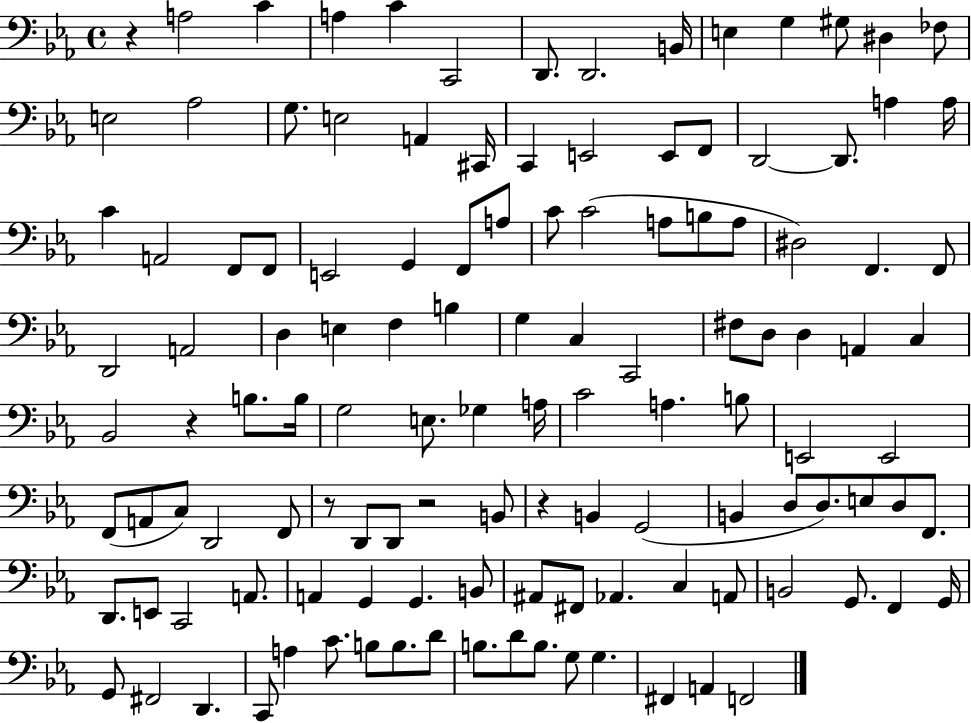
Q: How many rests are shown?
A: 5